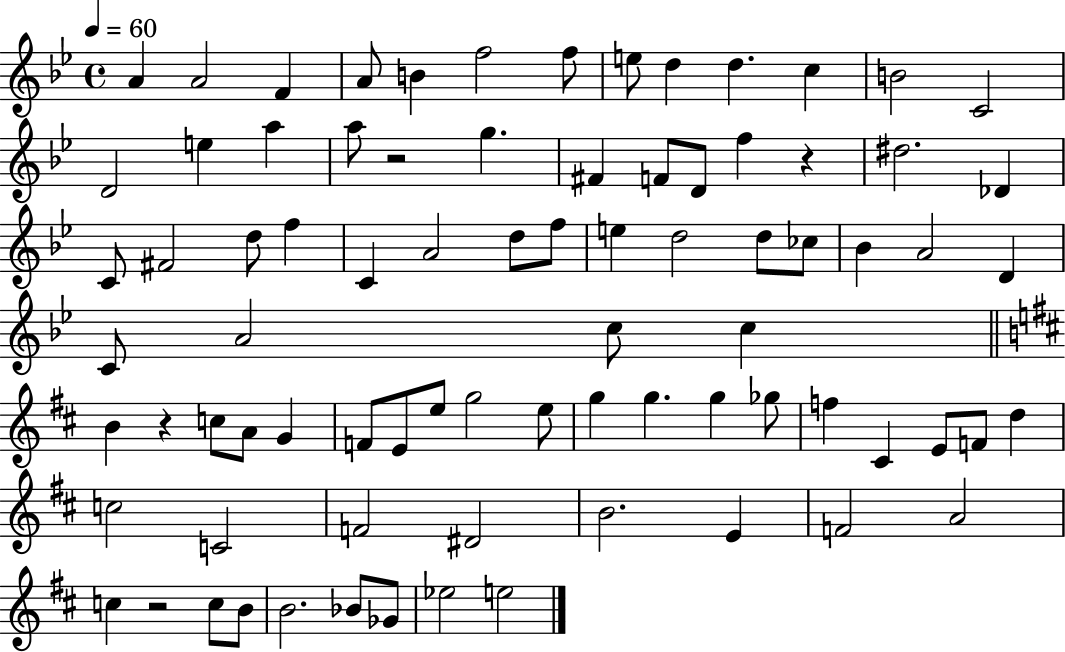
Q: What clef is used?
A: treble